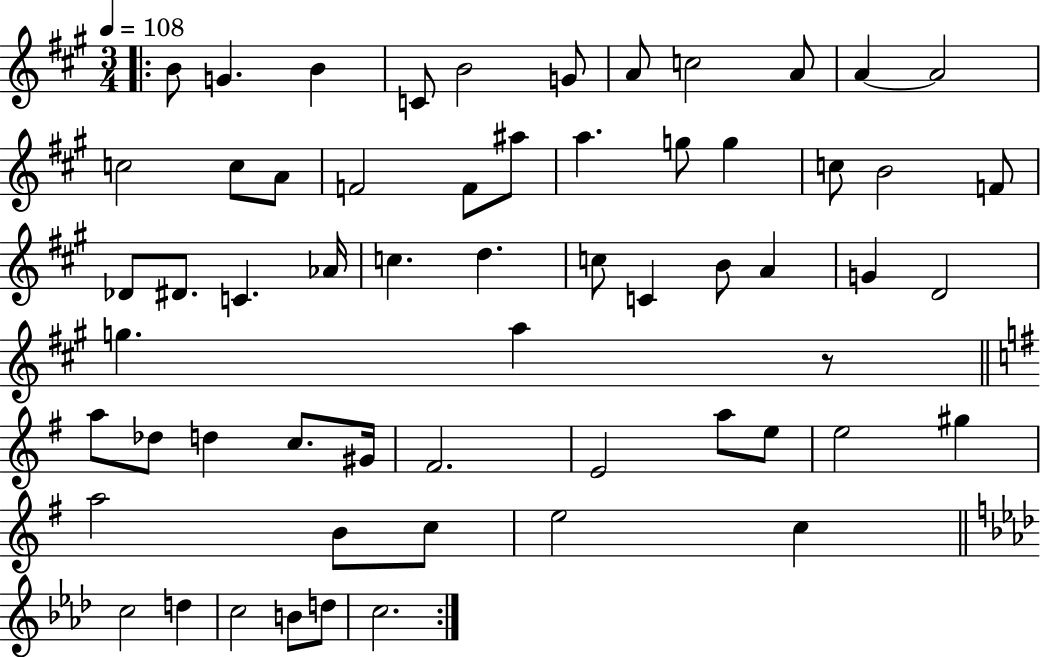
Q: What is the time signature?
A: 3/4